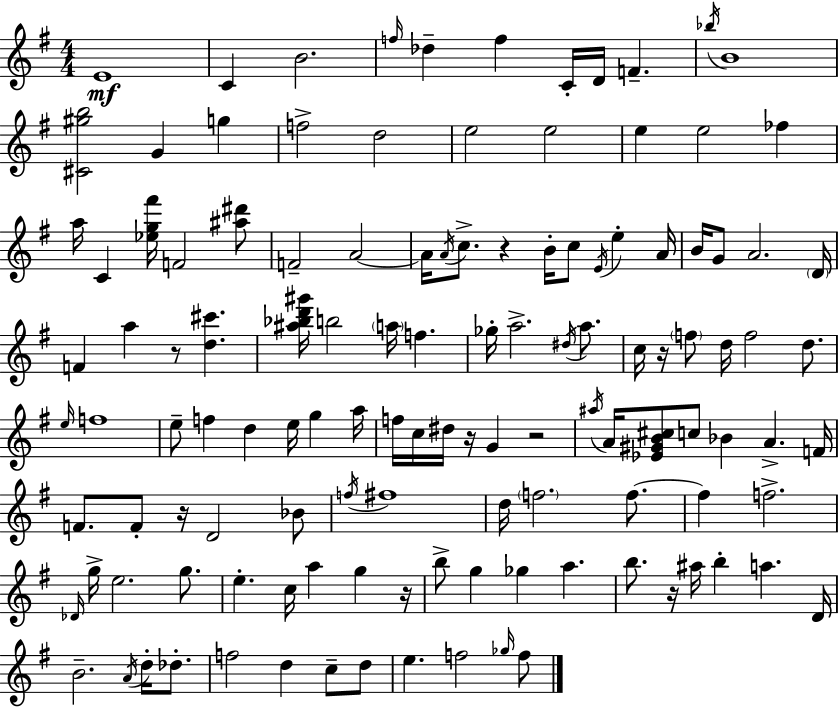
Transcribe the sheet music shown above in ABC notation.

X:1
T:
M:4/4
L:1/8
K:G
!mf!E8 | C2 B6 | {=f/2} !tenuto!_d2 =f2 .C/2 =D/2 !tenuto!=F3 | {/_b/2} =B8 |
[^C^gb]4 =G2 =g2 | !accent!=f4 d4 | e4 e4 | e2 e4 _f2 |
a/2 C2 [_egf']/2 =F4 [^a^d'] | !tenuto!=F4 A4- | A/2 {/A/2} !accent!c3/2 z2 .B/2 c {/E/2} .e2 A/2 | B/2 G A6 D/2 |
=F2 a2 z [d^c']3 | [^a_bd'^g']/2 =b4 =a/2 =f3 | ._g/2 !accent!a6 {/^d/2} a3/2 | c/2 z/2 =f d/2 =f4 d3/2 |
{e/2} =f8 | !tenuto!e =f2 d2 e/2 g2 a/2 | =f/2 c/2 ^d/2 z/2 G2 z4 | {/^a/2} =A/2 [_E^GB^c] =c _B2 !accent!=A3 =F/2 |
=F3/2 .=F z/2 D4 _B | {/=f/2} ^f8 | d/2 =f6 =f3/2- | =f2 !accent!=f6 |
{_D/2} !accent!g/2 e6 g3/2 | .e3 c/2 a2 g2 z/2 | !accent!b g2 _g2 a3 | b3/2 z/2 ^a/2 .b2 =a3 D/2 |
!tenuto!B6 {/A/2} .d/2 ._d3/2 | =f4 d2 !tenuto!c d | e3 =f4 {_g/2} =f |]